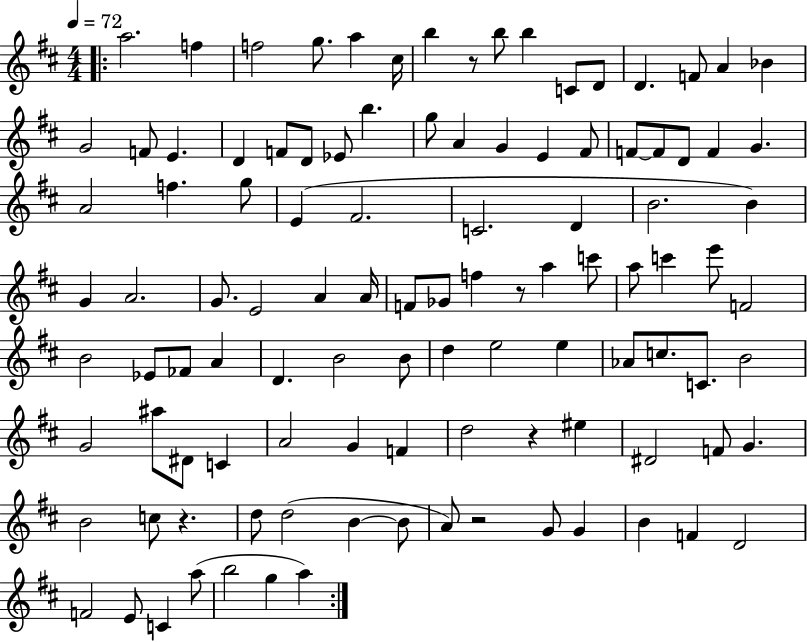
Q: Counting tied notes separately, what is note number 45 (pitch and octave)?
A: G4